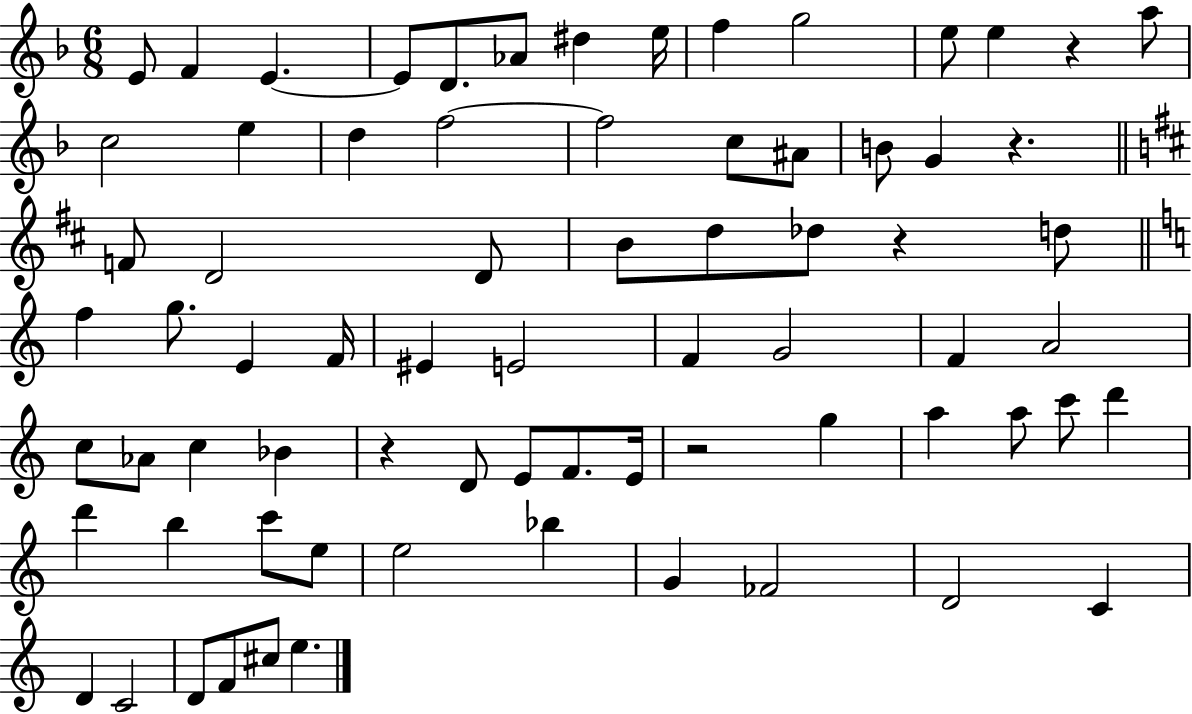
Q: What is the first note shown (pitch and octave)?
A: E4